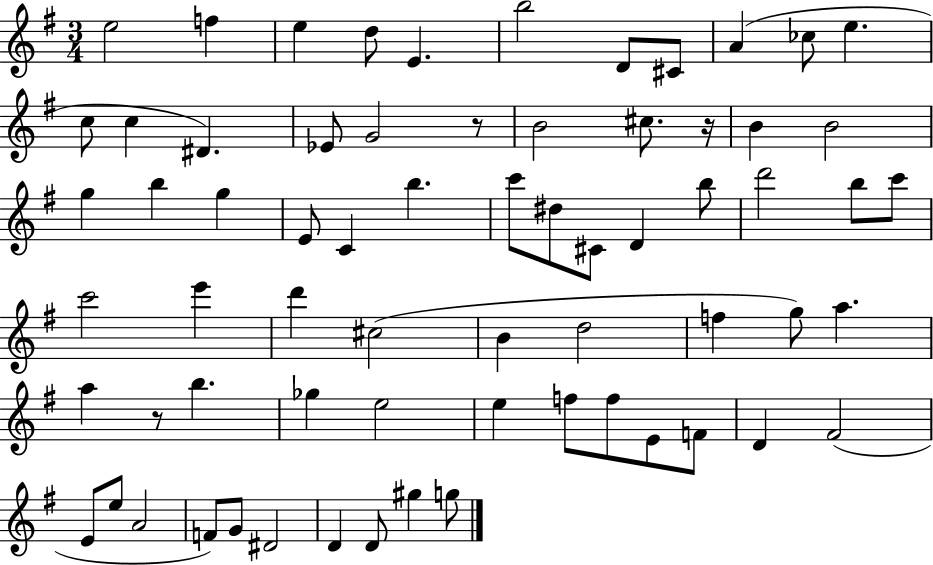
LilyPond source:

{
  \clef treble
  \numericTimeSignature
  \time 3/4
  \key g \major
  e''2 f''4 | e''4 d''8 e'4. | b''2 d'8 cis'8 | a'4( ces''8 e''4. | \break c''8 c''4 dis'4.) | ees'8 g'2 r8 | b'2 cis''8. r16 | b'4 b'2 | \break g''4 b''4 g''4 | e'8 c'4 b''4. | c'''8 dis''8 cis'8 d'4 b''8 | d'''2 b''8 c'''8 | \break c'''2 e'''4 | d'''4 cis''2( | b'4 d''2 | f''4 g''8) a''4. | \break a''4 r8 b''4. | ges''4 e''2 | e''4 f''8 f''8 e'8 f'8 | d'4 fis'2( | \break e'8 e''8 a'2 | f'8) g'8 dis'2 | d'4 d'8 gis''4 g''8 | \bar "|."
}